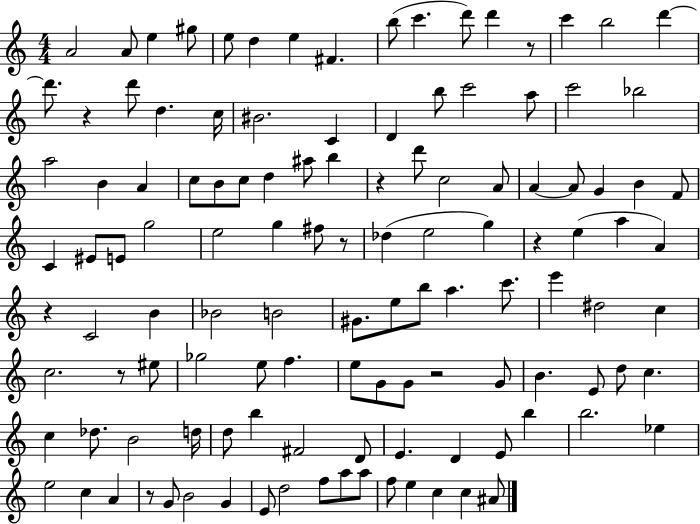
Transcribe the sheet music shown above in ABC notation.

X:1
T:
M:4/4
L:1/8
K:C
A4 A e2 ^g | e d2 e2 ^F3 | (b c'3 d') d'2 z | c'2 b4 d'2- |
d'3/2 z2 d' d3 c/2 | ^B6 C2 | D2 b c'4 a | c'4 _b4 |
a4 B2 A2 | c B c d2 ^a b2 | z2 d' c4 A | A2- A G2 B2 F |
C2 ^E =E g4 | e4 g2 ^f z | (_d2 e4 g2) | z2 (e2 a2 A2) |
z2 C4 B2 | _B4 =B4 | ^G3/2 e b a3 c'3/2 | e'2 ^d4 c2 |
c6 z ^e | _g4 e f3 | e G G z4 G | B3 E d c3 |
c2 _d3/2 B4 =d/2 | d b2 ^F4 D | E3 D2 E b2 | b6 _e2 |
e4 c2 A2 | z G B4 G2 | E d4 f a a | f e2 c2 c2 ^A |]